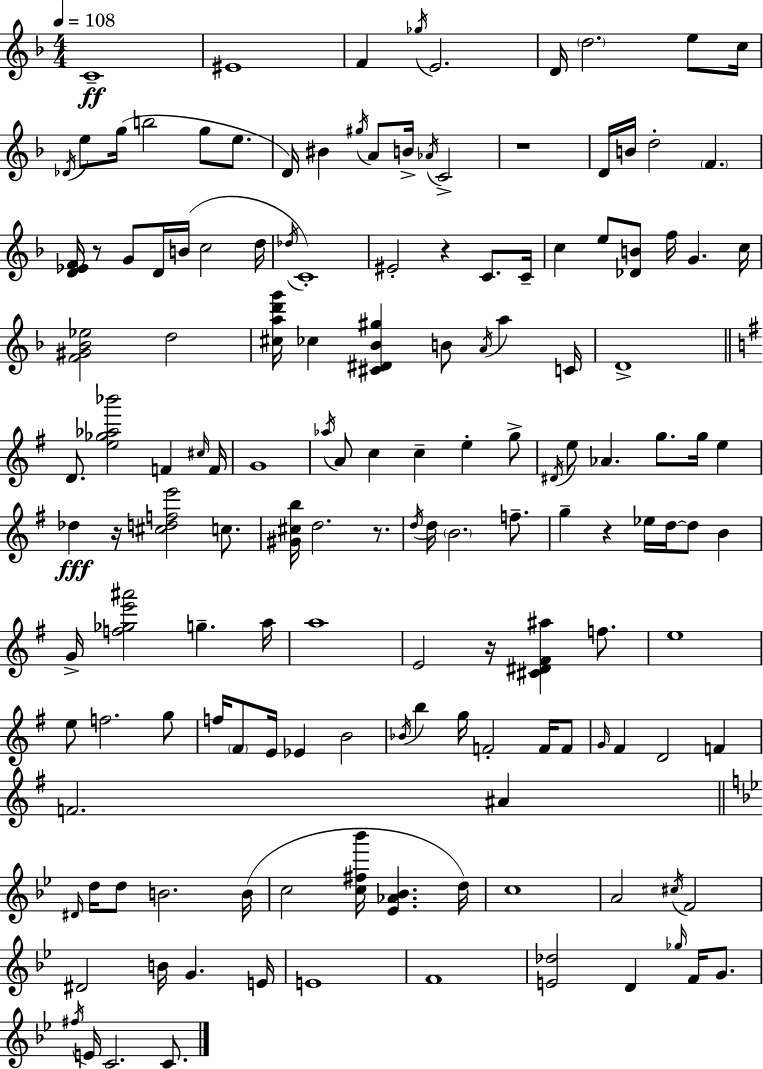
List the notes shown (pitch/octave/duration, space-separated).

C4/w E#4/w F4/q {Gb5/s} E4/h. D4/s D5/h. E5/e C5/s {Db4/s} E5/e G5/s B5/h G5/e E5/e. D4/s B#4/q {G#5/s} A4/e B4/s {Ab4/s} C4/h R/w D4/s B4/s D5/h F4/q. [D4,Eb4,F4]/s R/e G4/e D4/s B4/s C5/h D5/s {Db5/s} C4/w E#4/h R/q C4/e. C4/s C5/q E5/e [Db4,B4]/e F5/s G4/q. C5/s [F4,G#4,Bb4,Eb5]/h D5/h [C#5,A5,D6,G6]/s Cb5/q [C#4,D#4,Bb4,G#5]/q B4/e {A4/s} A5/q C4/s D4/w D4/e. [E5,Gb5,Ab5,Bb6]/h F4/q {C#5/s} F4/s G4/w {Ab5/s} A4/e C5/q C5/q E5/q G5/e {D#4/s} E5/e Ab4/q. G5/e. G5/s E5/q Db5/q R/s [C#5,D5,F5,E6]/h C5/e. [G#4,C#5,B5]/s D5/h. R/e. {D5/s} D5/s B4/h. F5/e. G5/q R/q Eb5/s D5/s D5/e B4/q G4/s [F5,Gb5,E6,A#6]/h G5/q. A5/s A5/w E4/h R/s [C#4,D#4,F#4,A#5]/q F5/e. E5/w E5/e F5/h. G5/e F5/s F#4/e E4/s Eb4/q B4/h {Bb4/s} B5/q G5/s F4/h F4/s F4/e {G4/s} F#4/q D4/h F4/q F4/h. A#4/q {D#4/s} D5/s D5/e B4/h. B4/s C5/h [C5,F#5,Bb6]/s [Eb4,Ab4,Bb4]/q. D5/s C5/w A4/h {C#5/s} F4/h D#4/h B4/s G4/q. E4/s E4/w F4/w [E4,Db5]/h D4/q {Gb5/s} F4/s G4/e. {F#5/s} E4/s C4/h. C4/e.